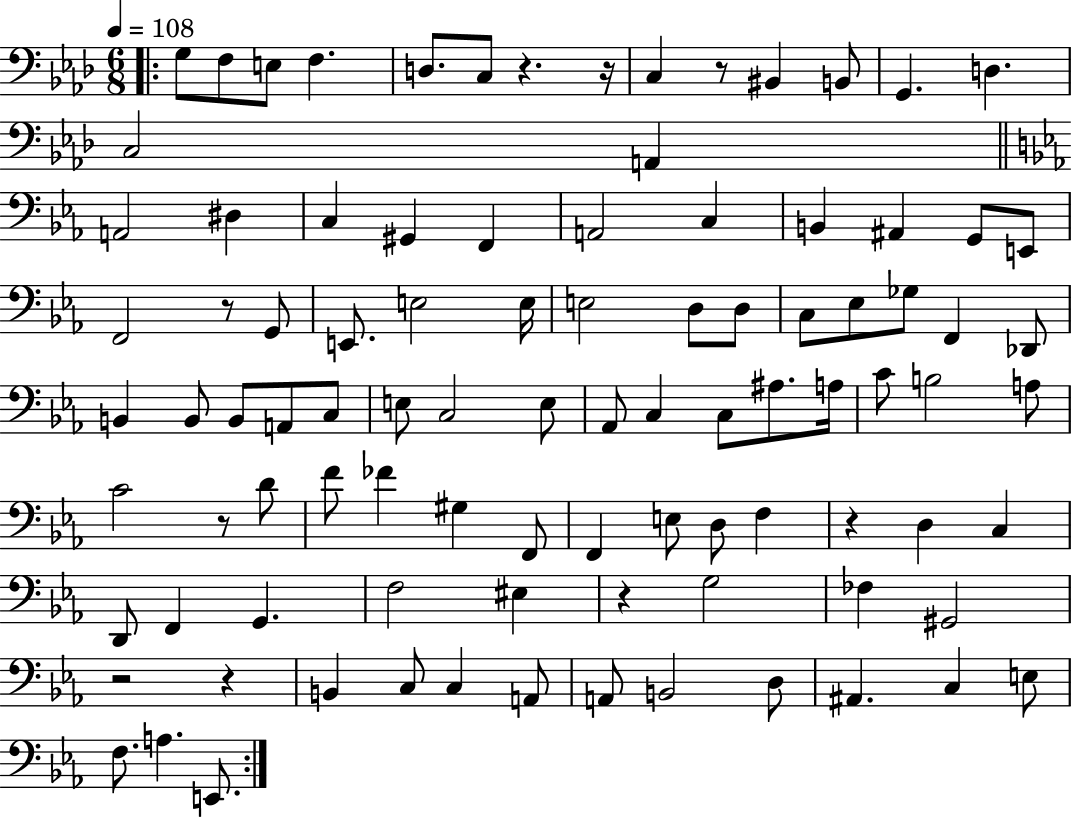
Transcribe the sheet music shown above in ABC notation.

X:1
T:
M:6/8
L:1/8
Q:1/4=108
K:Ab clef=bass
|: G, F, =E, F,3 | =D,3/2 C, z3 z/2 | C,2 z ^B,,2 =B,, | G,,3 =D,3 |
C,4 =A,,2 ||
K:Cm clef=bass
=A,,4 ^D,2 | C,2 ^G,,2 F,,2 | =A,,4 C,2 | =B,,2 ^A,,2 G,, =E,, |
F,,4 z G,, | =E,,3/2 =E,4 =E,/2 | =E,4 D, D, | C, E, _G, F,,2 _D,, |
=B,,2 =B,, =B,, =A,, C, | =E, C,4 =E, | A,, C,2 C, ^A,3/2 =A,/2 | C =B,4 =A, |
C4 z D | F _F2 ^G,2 =F,, | F,,2 =E, D, F,2 | z2 D,2 C,2 |
D,, F,,2 G,,3 | F,4 ^E,2 | z2 G,4 | _F,2 ^G,,4 |
z4 z2 | =B,,2 C, C,2 =A,, | =A,, =B,,4 D, | ^A,,3 C,2 =E, |
F,3/2 =A,3 =E,,3/2 :|